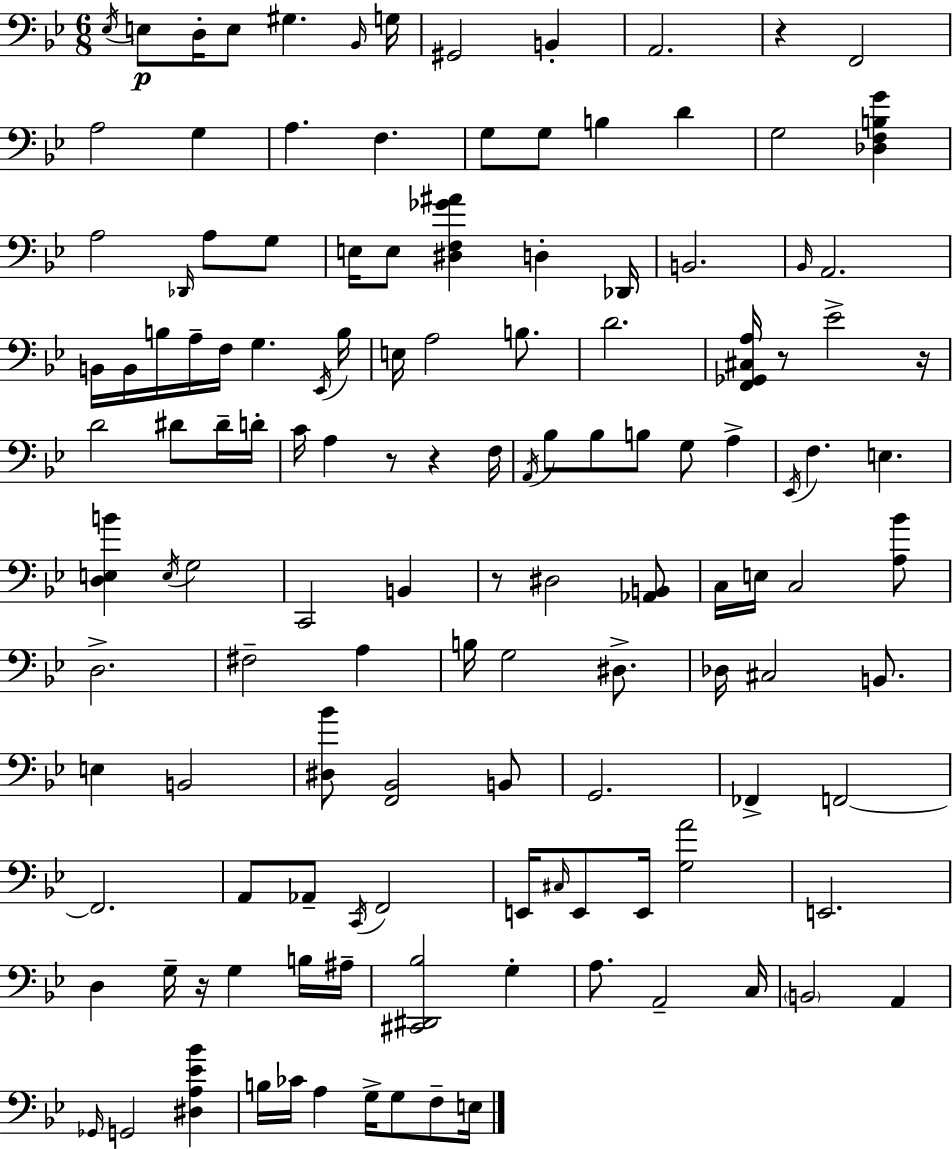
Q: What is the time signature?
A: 6/8